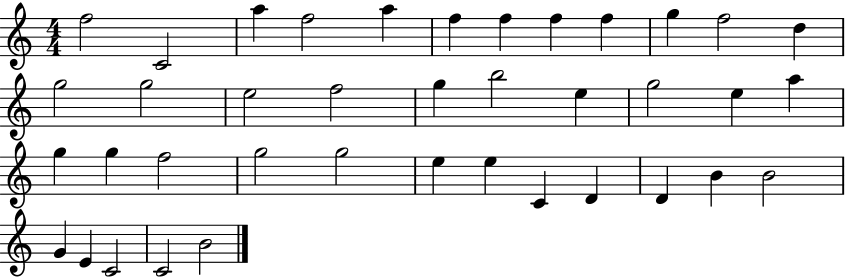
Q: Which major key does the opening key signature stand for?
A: C major